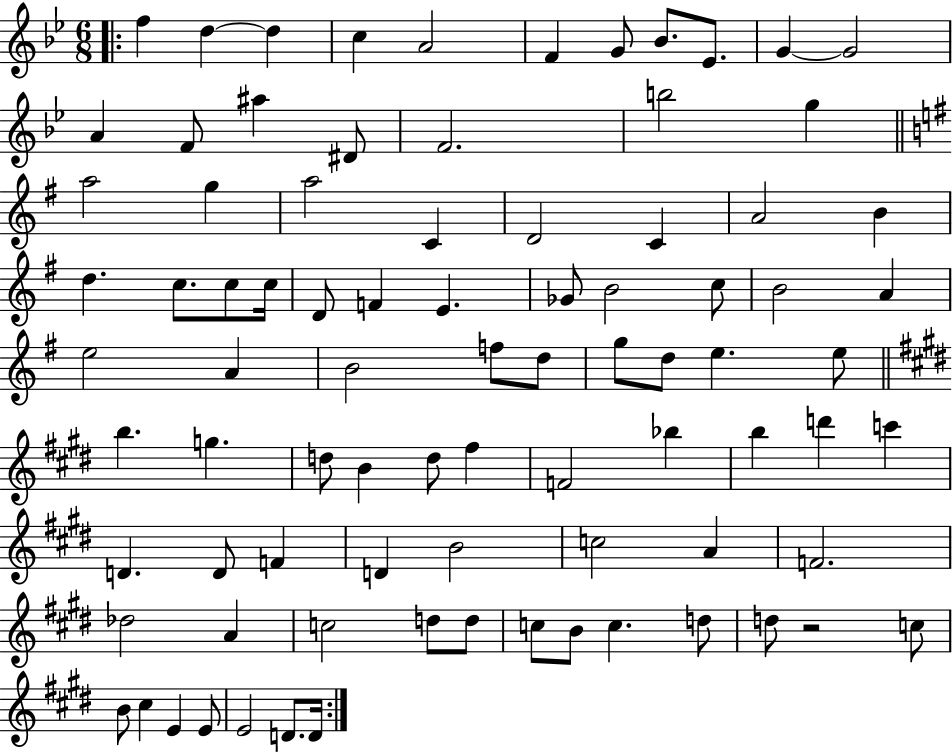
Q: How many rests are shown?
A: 1